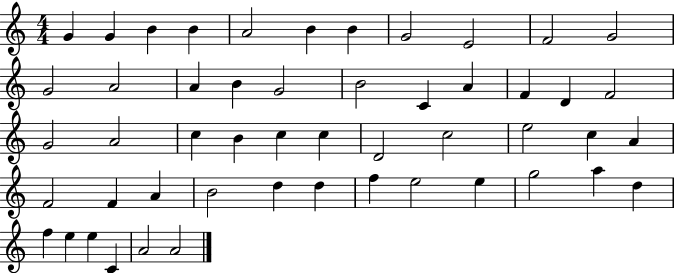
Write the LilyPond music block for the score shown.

{
  \clef treble
  \numericTimeSignature
  \time 4/4
  \key c \major
  g'4 g'4 b'4 b'4 | a'2 b'4 b'4 | g'2 e'2 | f'2 g'2 | \break g'2 a'2 | a'4 b'4 g'2 | b'2 c'4 a'4 | f'4 d'4 f'2 | \break g'2 a'2 | c''4 b'4 c''4 c''4 | d'2 c''2 | e''2 c''4 a'4 | \break f'2 f'4 a'4 | b'2 d''4 d''4 | f''4 e''2 e''4 | g''2 a''4 d''4 | \break f''4 e''4 e''4 c'4 | a'2 a'2 | \bar "|."
}